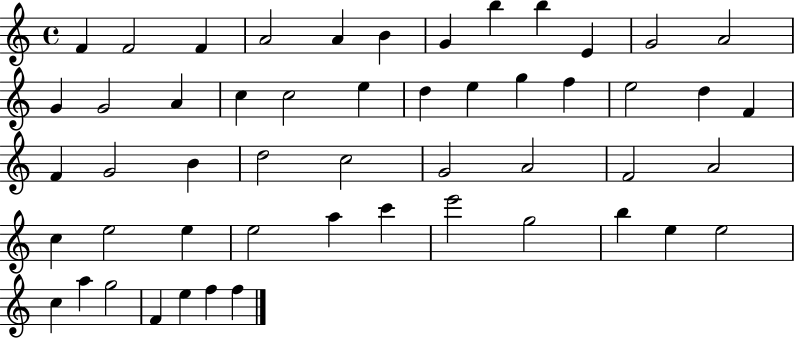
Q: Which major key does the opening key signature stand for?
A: C major